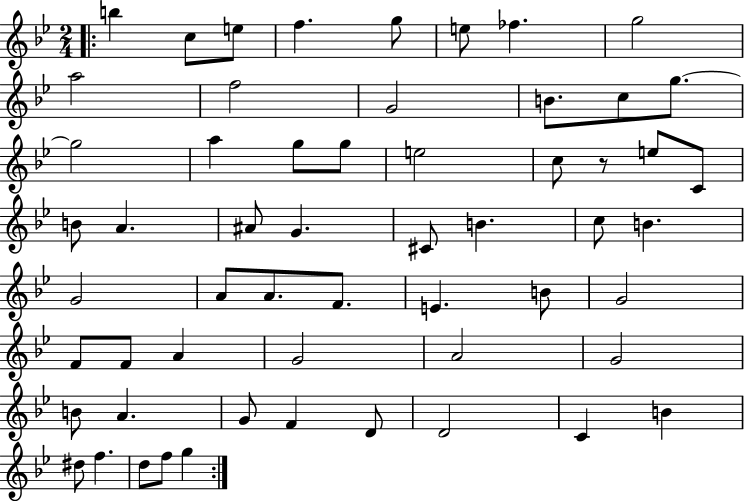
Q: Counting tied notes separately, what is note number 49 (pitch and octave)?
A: D4